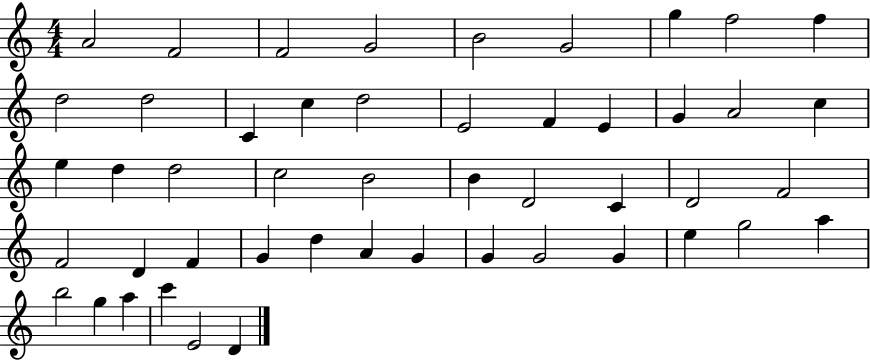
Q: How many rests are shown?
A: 0